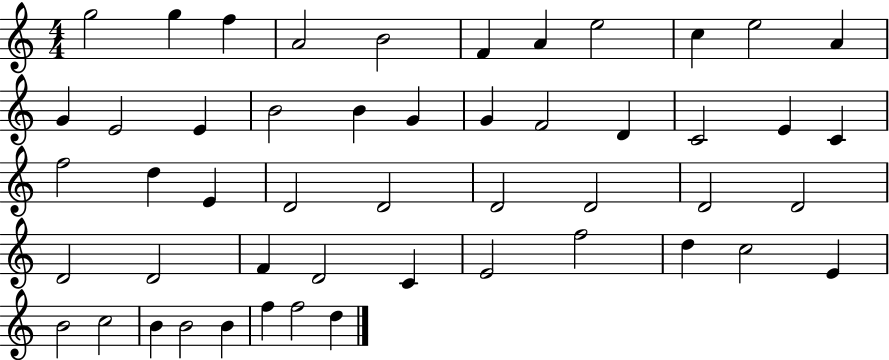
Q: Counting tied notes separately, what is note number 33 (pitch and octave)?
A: D4